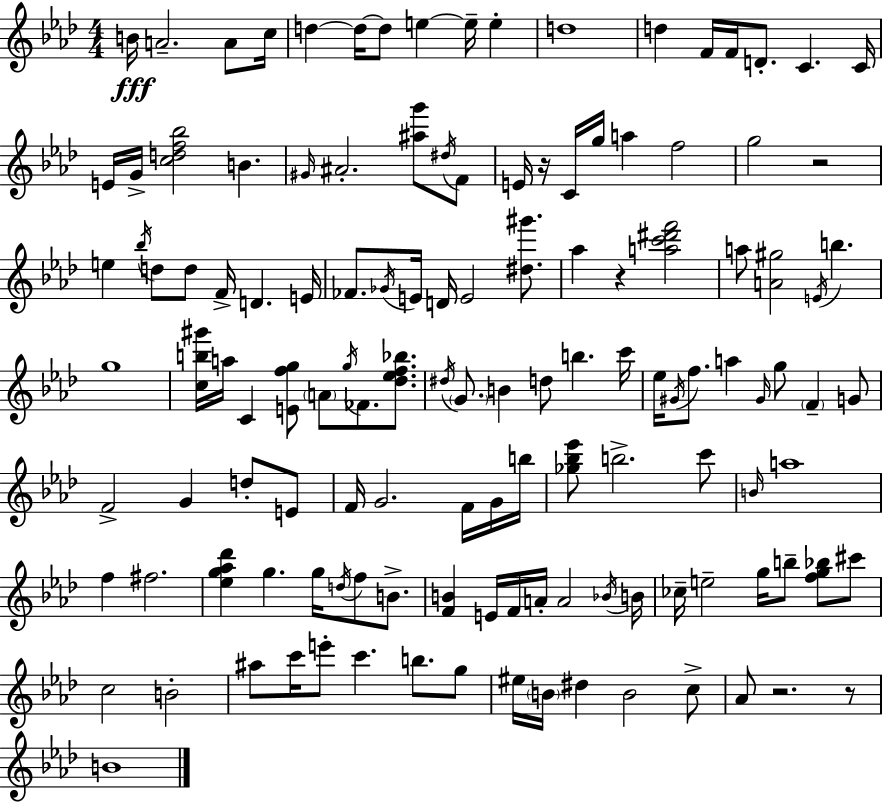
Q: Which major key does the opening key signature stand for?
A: Ab major